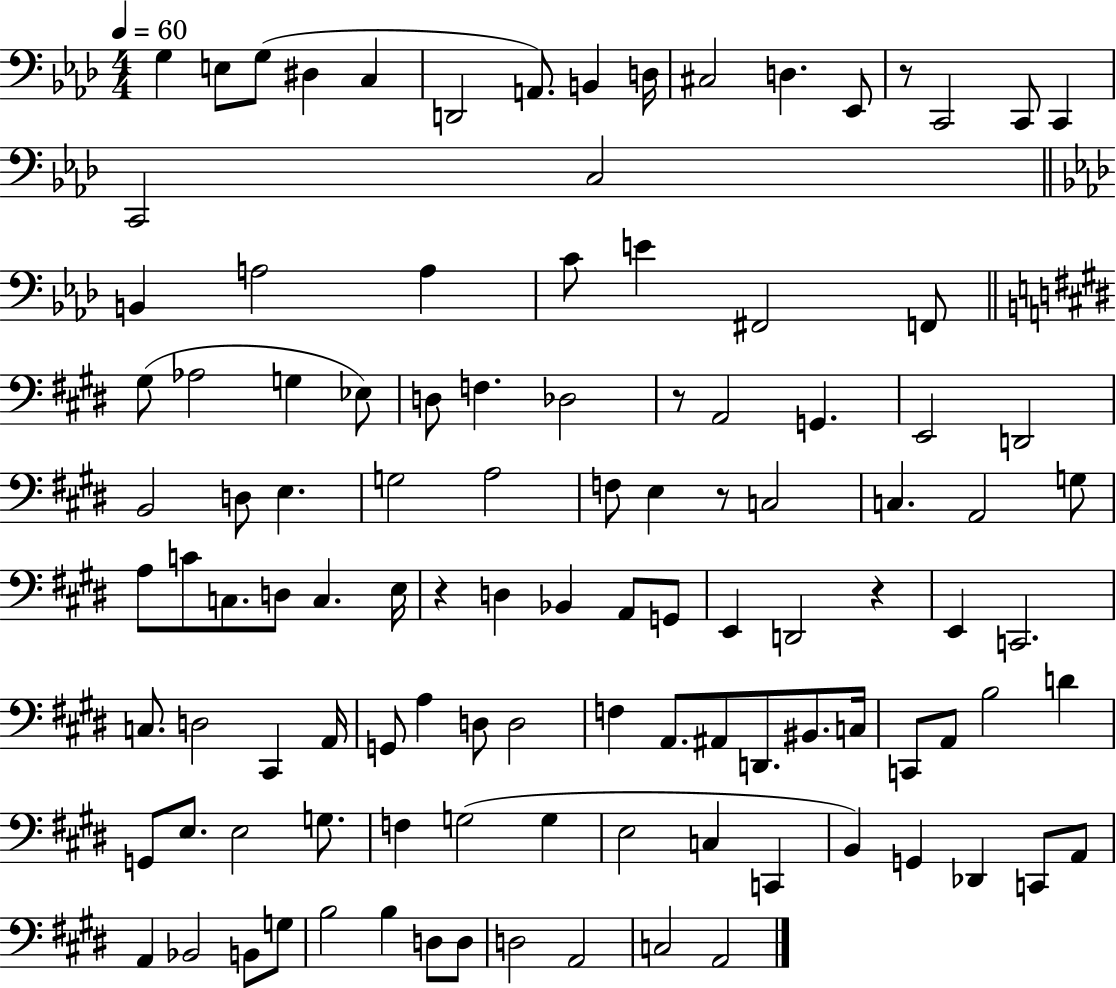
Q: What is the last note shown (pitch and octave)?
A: A2